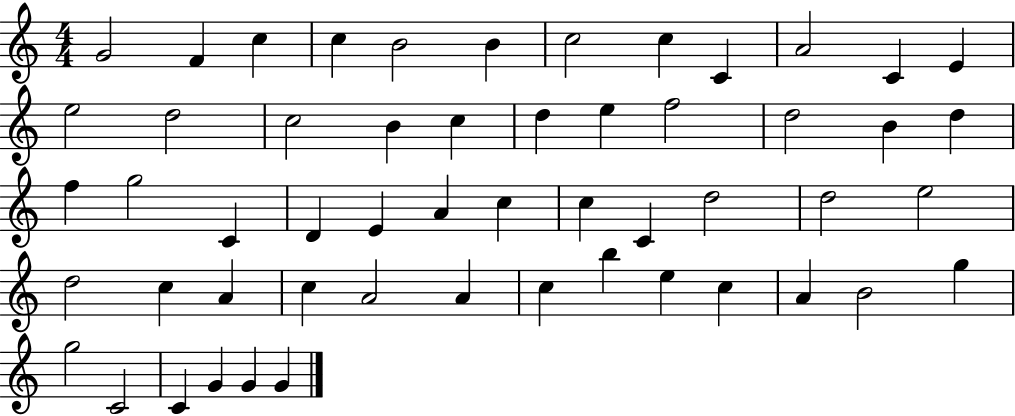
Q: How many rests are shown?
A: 0